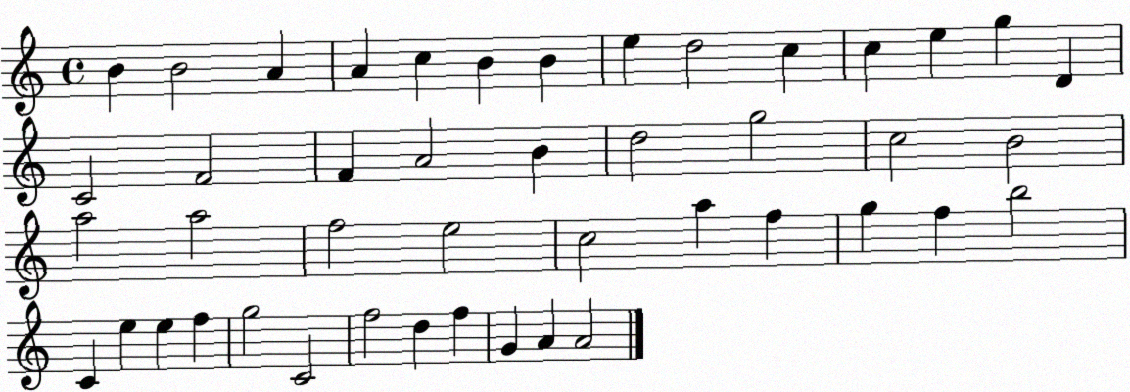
X:1
T:
M:C
L:1/8
K:C
B2 B4 A2 | A2 c2 B2 B2 | e2 d4 c2 | c2 e2 g2 D2 |
C4 F4 | F2 A4 B2 | d4 g4 | c4 B4 |
a4 a4 | f4 e4 | c4 a2 f2 | g2 f2 b4 |
C2 e2 e2 f2 | g4 C4 | f4 d2 f2 | G2 A2 A4 |]